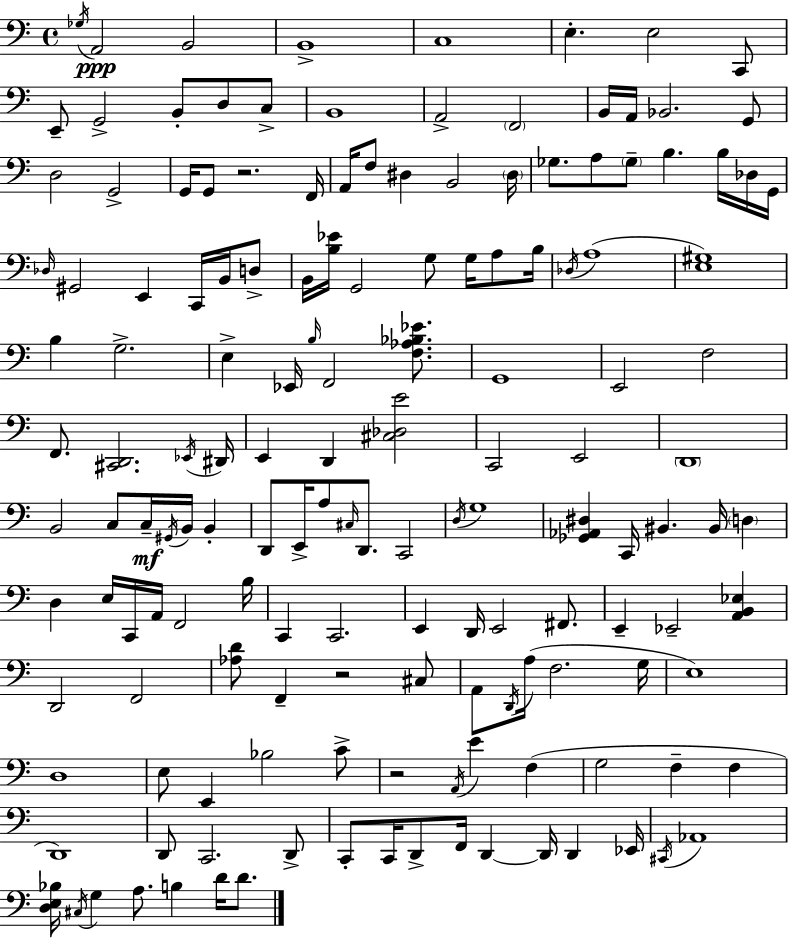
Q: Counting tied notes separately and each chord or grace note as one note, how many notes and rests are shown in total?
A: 153